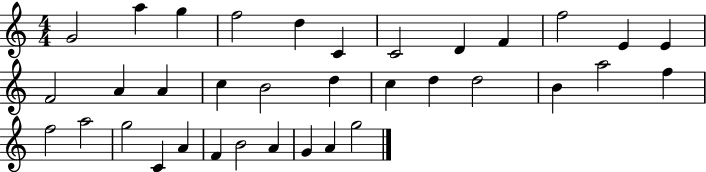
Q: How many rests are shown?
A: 0